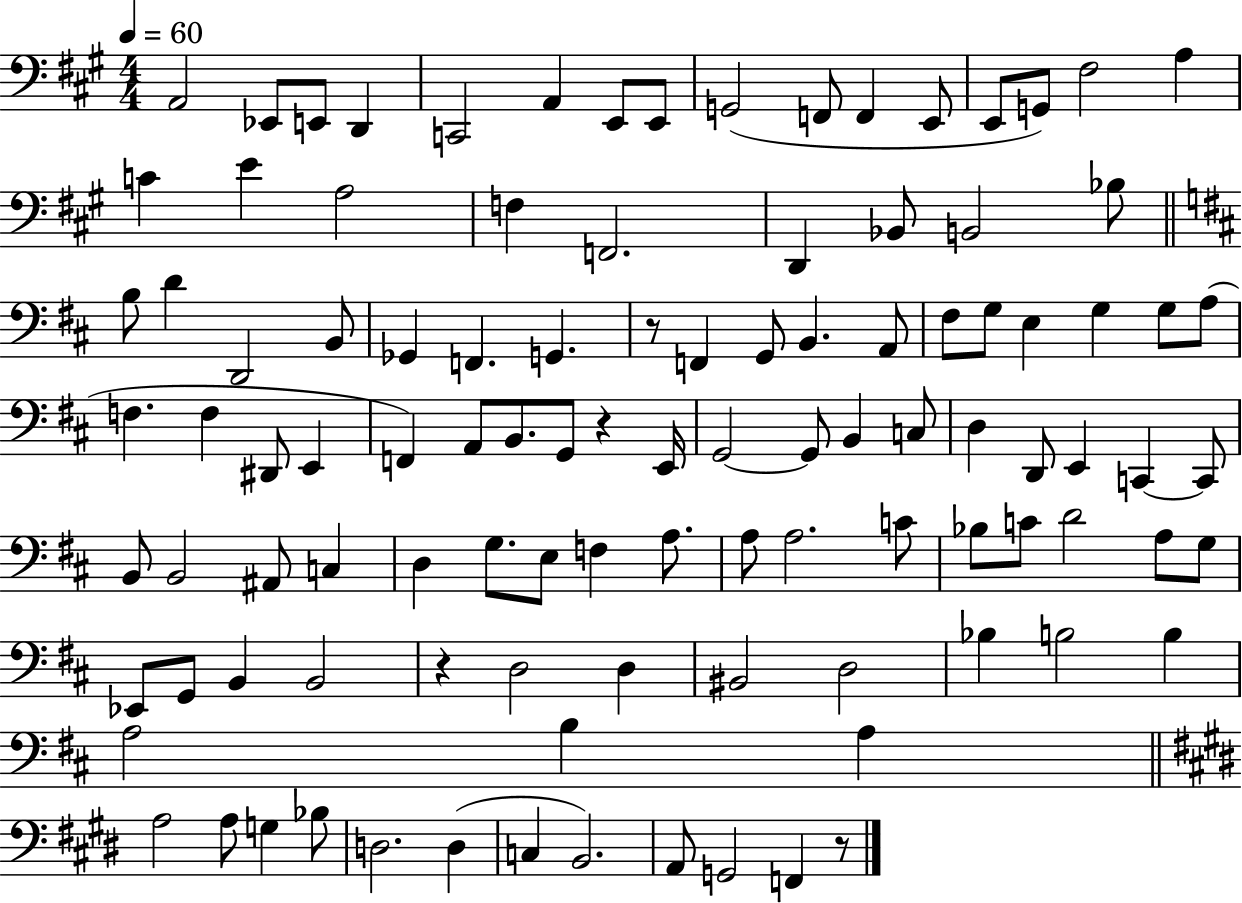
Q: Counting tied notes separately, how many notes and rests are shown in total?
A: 106